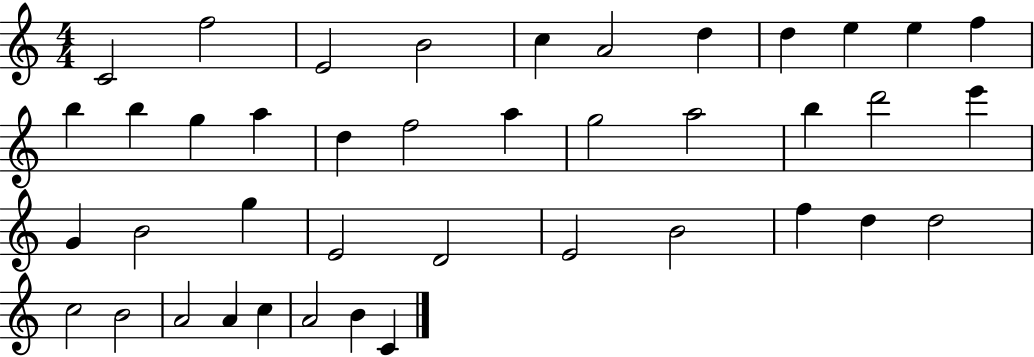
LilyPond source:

{
  \clef treble
  \numericTimeSignature
  \time 4/4
  \key c \major
  c'2 f''2 | e'2 b'2 | c''4 a'2 d''4 | d''4 e''4 e''4 f''4 | \break b''4 b''4 g''4 a''4 | d''4 f''2 a''4 | g''2 a''2 | b''4 d'''2 e'''4 | \break g'4 b'2 g''4 | e'2 d'2 | e'2 b'2 | f''4 d''4 d''2 | \break c''2 b'2 | a'2 a'4 c''4 | a'2 b'4 c'4 | \bar "|."
}